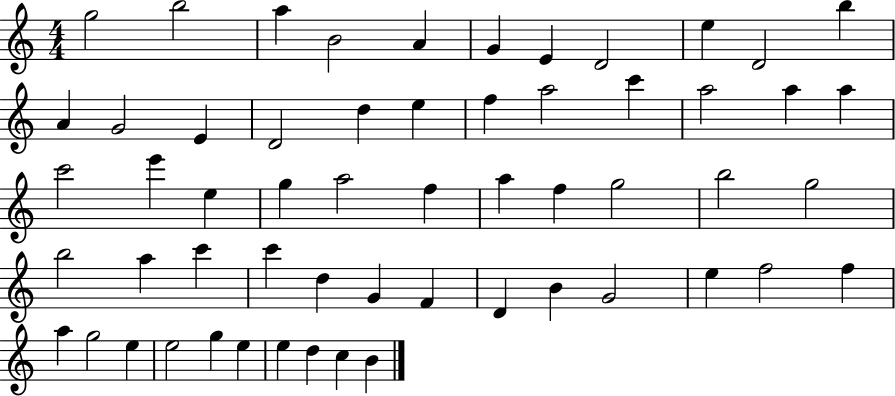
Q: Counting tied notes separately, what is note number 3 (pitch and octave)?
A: A5